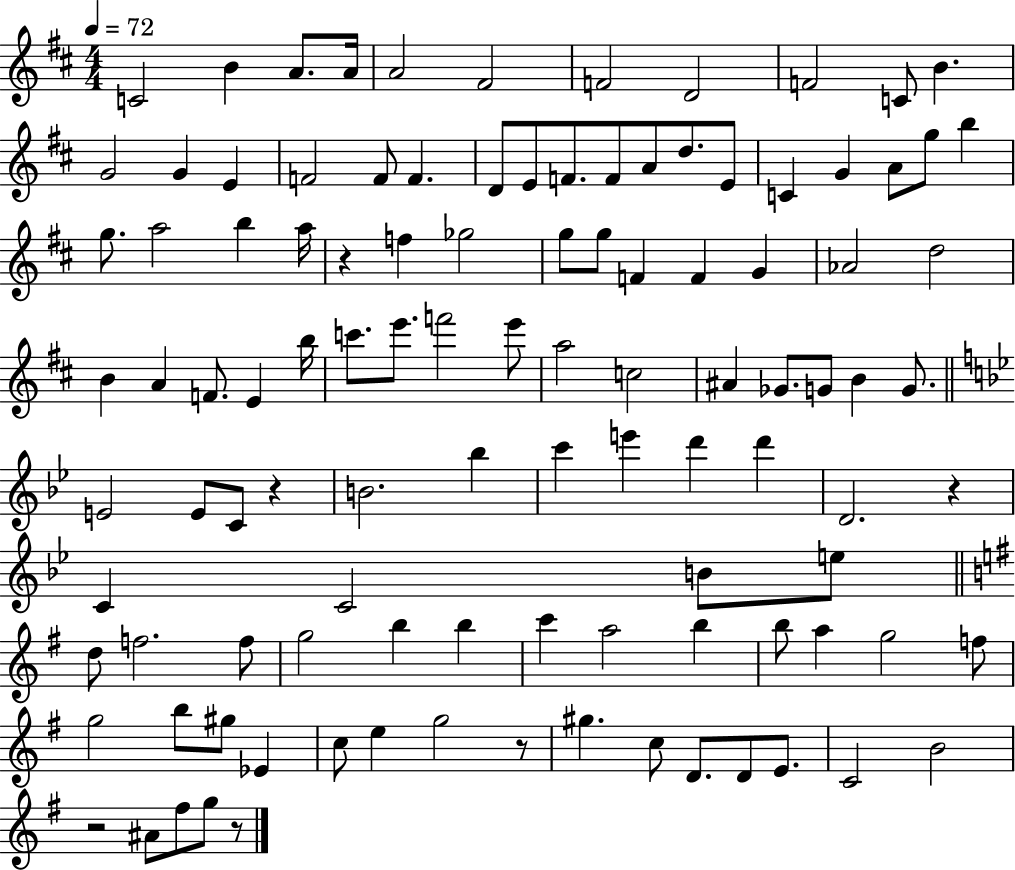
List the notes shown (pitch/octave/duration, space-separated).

C4/h B4/q A4/e. A4/s A4/h F#4/h F4/h D4/h F4/h C4/e B4/q. G4/h G4/q E4/q F4/h F4/e F4/q. D4/e E4/e F4/e. F4/e A4/e D5/e. E4/e C4/q G4/q A4/e G5/e B5/q G5/e. A5/h B5/q A5/s R/q F5/q Gb5/h G5/e G5/e F4/q F4/q G4/q Ab4/h D5/h B4/q A4/q F4/e. E4/q B5/s C6/e. E6/e. F6/h E6/e A5/h C5/h A#4/q Gb4/e. G4/e B4/q G4/e. E4/h E4/e C4/e R/q B4/h. Bb5/q C6/q E6/q D6/q D6/q D4/h. R/q C4/q C4/h B4/e E5/e D5/e F5/h. F5/e G5/h B5/q B5/q C6/q A5/h B5/q B5/e A5/q G5/h F5/e G5/h B5/e G#5/e Eb4/q C5/e E5/q G5/h R/e G#5/q. C5/e D4/e. D4/e E4/e. C4/h B4/h R/h A#4/e F#5/e G5/e R/e